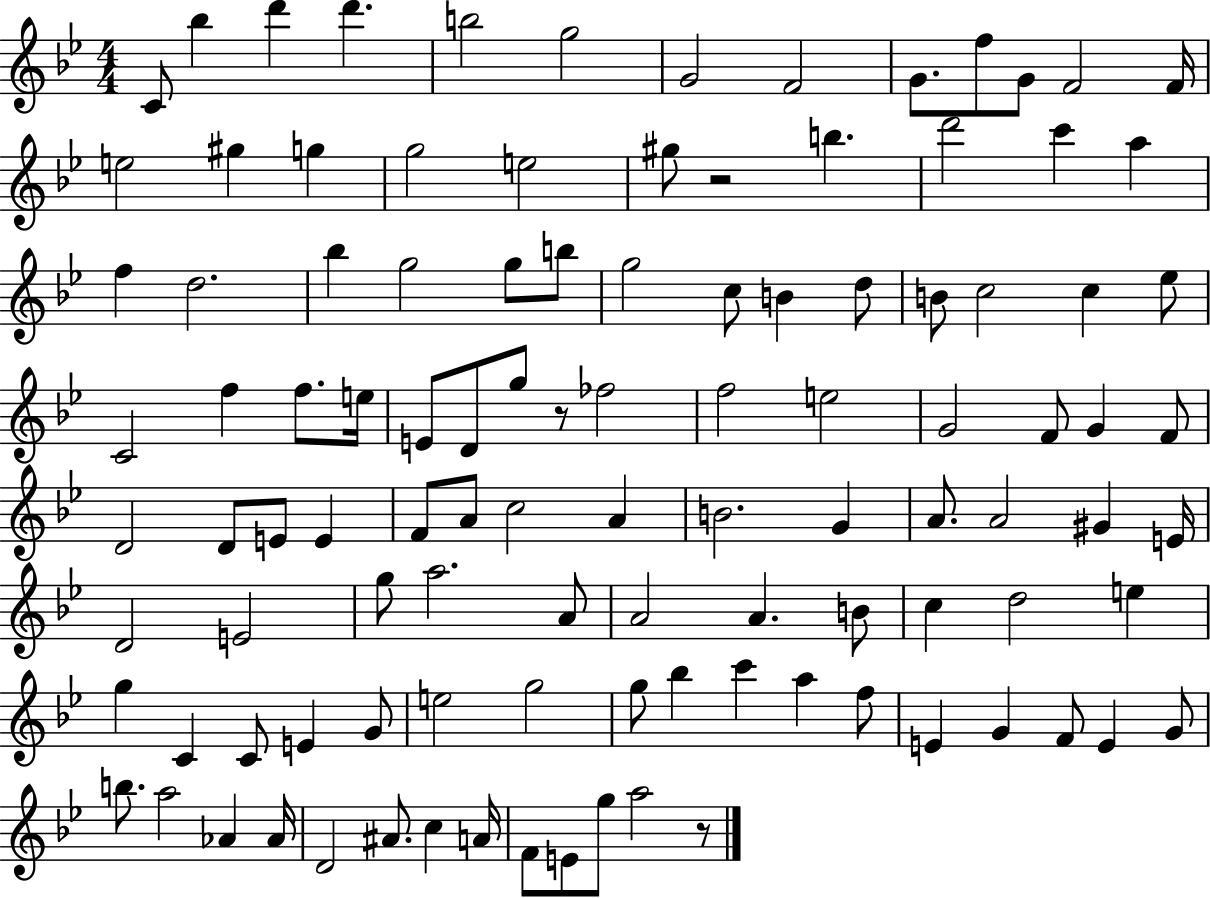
{
  \clef treble
  \numericTimeSignature
  \time 4/4
  \key bes \major
  c'8 bes''4 d'''4 d'''4. | b''2 g''2 | g'2 f'2 | g'8. f''8 g'8 f'2 f'16 | \break e''2 gis''4 g''4 | g''2 e''2 | gis''8 r2 b''4. | d'''2 c'''4 a''4 | \break f''4 d''2. | bes''4 g''2 g''8 b''8 | g''2 c''8 b'4 d''8 | b'8 c''2 c''4 ees''8 | \break c'2 f''4 f''8. e''16 | e'8 d'8 g''8 r8 fes''2 | f''2 e''2 | g'2 f'8 g'4 f'8 | \break d'2 d'8 e'8 e'4 | f'8 a'8 c''2 a'4 | b'2. g'4 | a'8. a'2 gis'4 e'16 | \break d'2 e'2 | g''8 a''2. a'8 | a'2 a'4. b'8 | c''4 d''2 e''4 | \break g''4 c'4 c'8 e'4 g'8 | e''2 g''2 | g''8 bes''4 c'''4 a''4 f''8 | e'4 g'4 f'8 e'4 g'8 | \break b''8. a''2 aes'4 aes'16 | d'2 ais'8. c''4 a'16 | f'8 e'8 g''8 a''2 r8 | \bar "|."
}